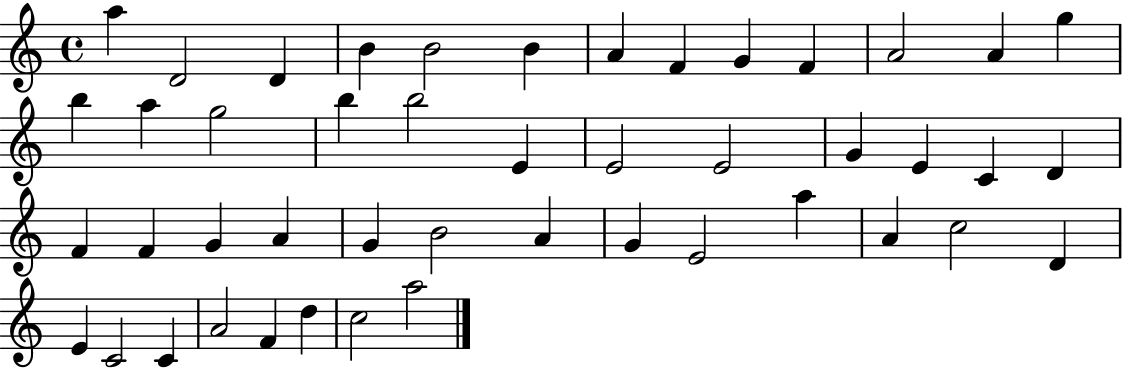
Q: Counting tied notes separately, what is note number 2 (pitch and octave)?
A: D4